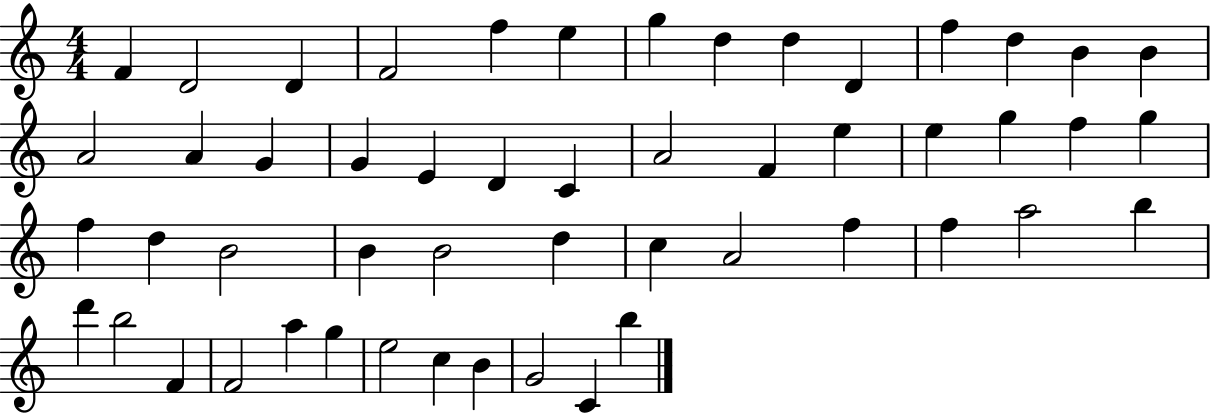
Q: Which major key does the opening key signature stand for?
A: C major